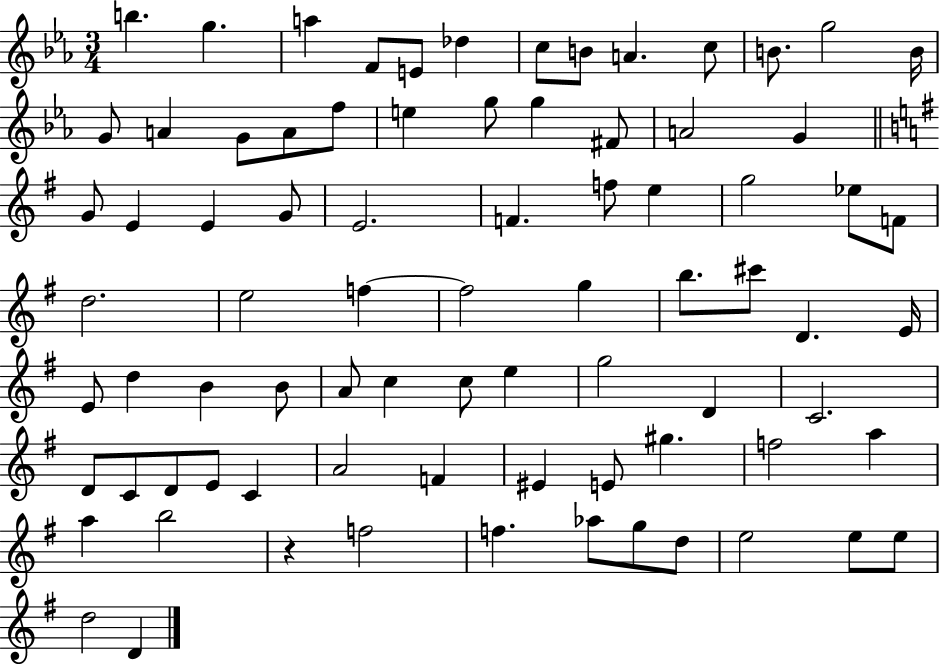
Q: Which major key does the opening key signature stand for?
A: Eb major